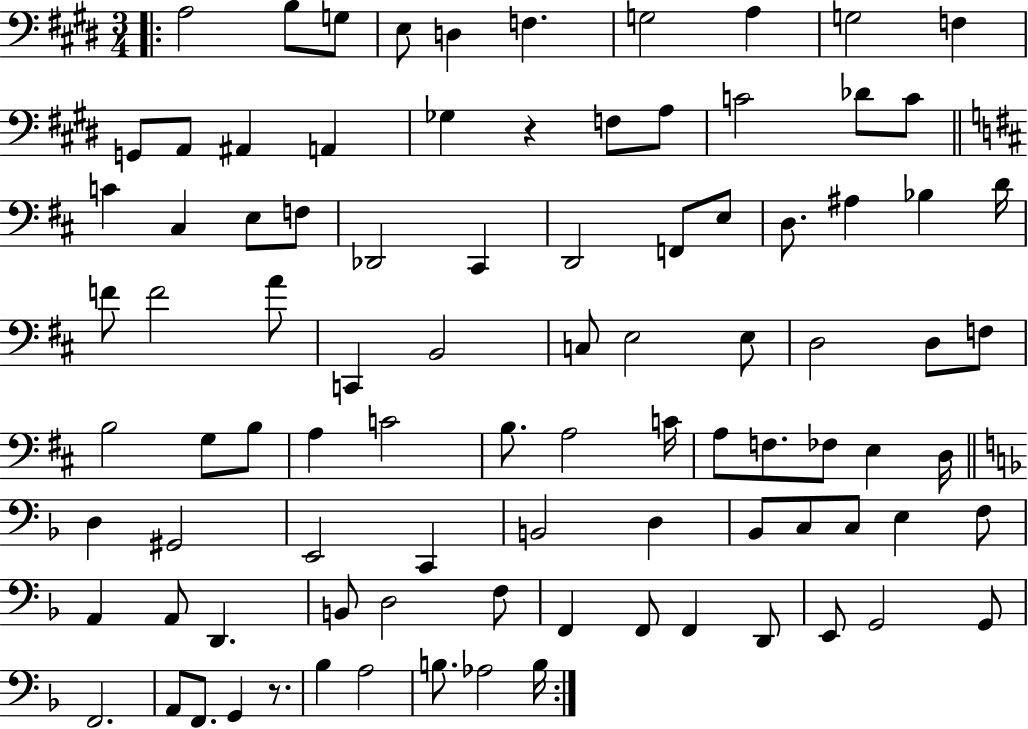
{
  \clef bass
  \numericTimeSignature
  \time 3/4
  \key e \major
  \repeat volta 2 { \bar ".|:" a2 b8 g8 | e8 d4 f4. | g2 a4 | g2 f4 | \break g,8 a,8 ais,4 a,4 | ges4 r4 f8 a8 | c'2 des'8 c'8 | \bar "||" \break \key d \major c'4 cis4 e8 f8 | des,2 cis,4 | d,2 f,8 e8 | d8. ais4 bes4 d'16 | \break f'8 f'2 a'8 | c,4 b,2 | c8 e2 e8 | d2 d8 f8 | \break b2 g8 b8 | a4 c'2 | b8. a2 c'16 | a8 f8. fes8 e4 d16 | \break \bar "||" \break \key f \major d4 gis,2 | e,2 c,4 | b,2 d4 | bes,8 c8 c8 e4 f8 | \break a,4 a,8 d,4. | b,8 d2 f8 | f,4 f,8 f,4 d,8 | e,8 g,2 g,8 | \break f,2. | a,8 f,8. g,4 r8. | bes4 a2 | b8. aes2 b16 | \break }
}